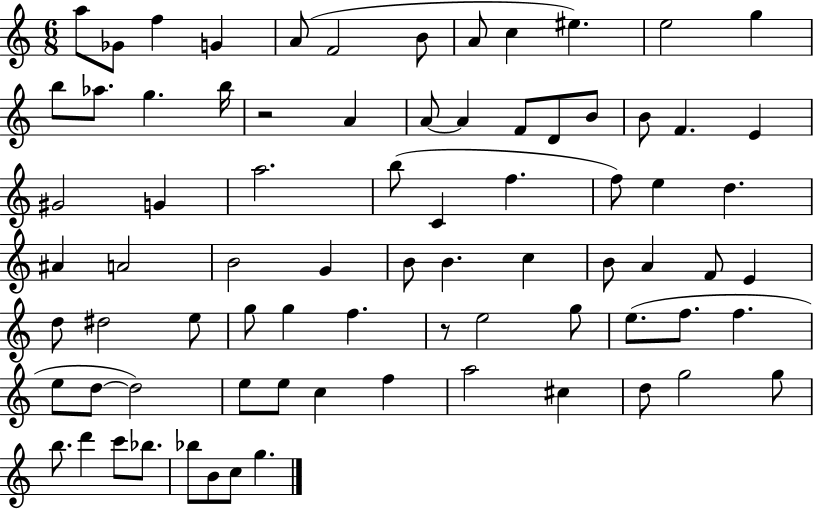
{
  \clef treble
  \numericTimeSignature
  \time 6/8
  \key c \major
  a''8 ges'8 f''4 g'4 | a'8( f'2 b'8 | a'8 c''4 eis''4.) | e''2 g''4 | \break b''8 aes''8. g''4. b''16 | r2 a'4 | a'8~ a'4 f'8 d'8 b'8 | b'8 f'4. e'4 | \break gis'2 g'4 | a''2. | b''8( c'4 f''4. | f''8) e''4 d''4. | \break ais'4 a'2 | b'2 g'4 | b'8 b'4. c''4 | b'8 a'4 f'8 e'4 | \break d''8 dis''2 e''8 | g''8 g''4 f''4. | r8 e''2 g''8 | e''8.( f''8. f''4. | \break e''8 d''8~ d''2) | e''8 e''8 c''4 f''4 | a''2 cis''4 | d''8 g''2 g''8 | \break b''8. d'''4 c'''8 bes''8. | bes''8 b'8 c''8 g''4. | \bar "|."
}